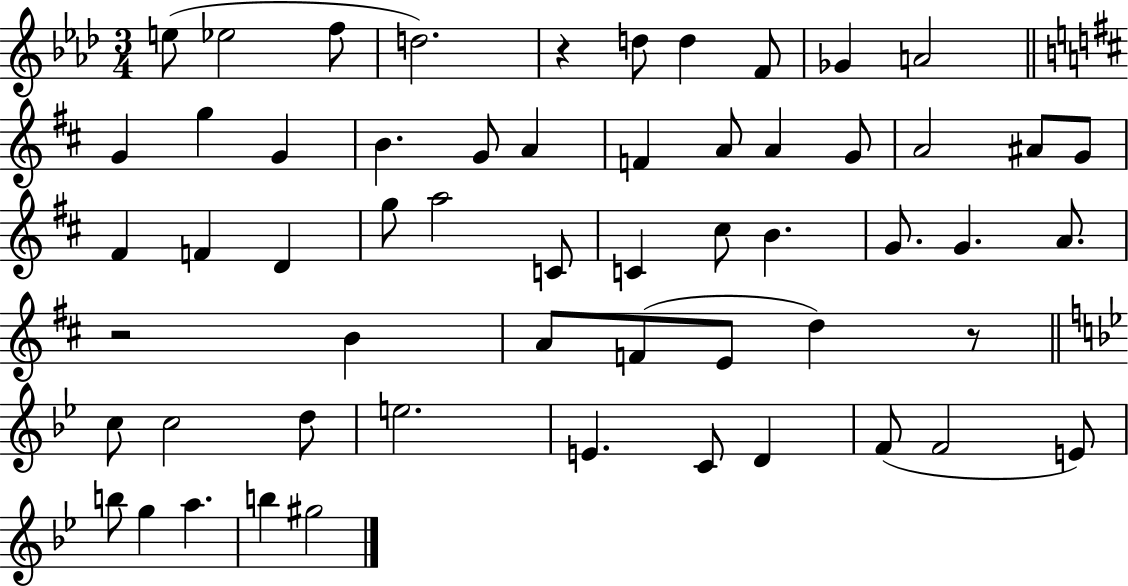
{
  \clef treble
  \numericTimeSignature
  \time 3/4
  \key aes \major
  e''8( ees''2 f''8 | d''2.) | r4 d''8 d''4 f'8 | ges'4 a'2 | \break \bar "||" \break \key d \major g'4 g''4 g'4 | b'4. g'8 a'4 | f'4 a'8 a'4 g'8 | a'2 ais'8 g'8 | \break fis'4 f'4 d'4 | g''8 a''2 c'8 | c'4 cis''8 b'4. | g'8. g'4. a'8. | \break r2 b'4 | a'8 f'8( e'8 d''4) r8 | \bar "||" \break \key g \minor c''8 c''2 d''8 | e''2. | e'4. c'8 d'4 | f'8( f'2 e'8) | \break b''8 g''4 a''4. | b''4 gis''2 | \bar "|."
}